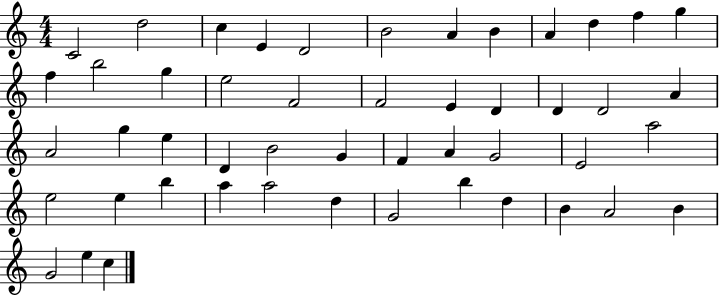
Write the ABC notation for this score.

X:1
T:
M:4/4
L:1/8
K:C
C4 d4 | c2 E2 D4 | B4 A2 B2 | A2 d2 f2 g2 |
f2 b4 g2 | e4 F4 | F4 E2 D2 | D2 D4 A2 |
A4 g2 e2 | D2 B4 G2 | F2 A2 G4 | E4 a4 |
e4 e2 b2 | a2 a4 d2 | G4 b2 d2 | B2 A4 B2 |
G4 e2 c2 |]